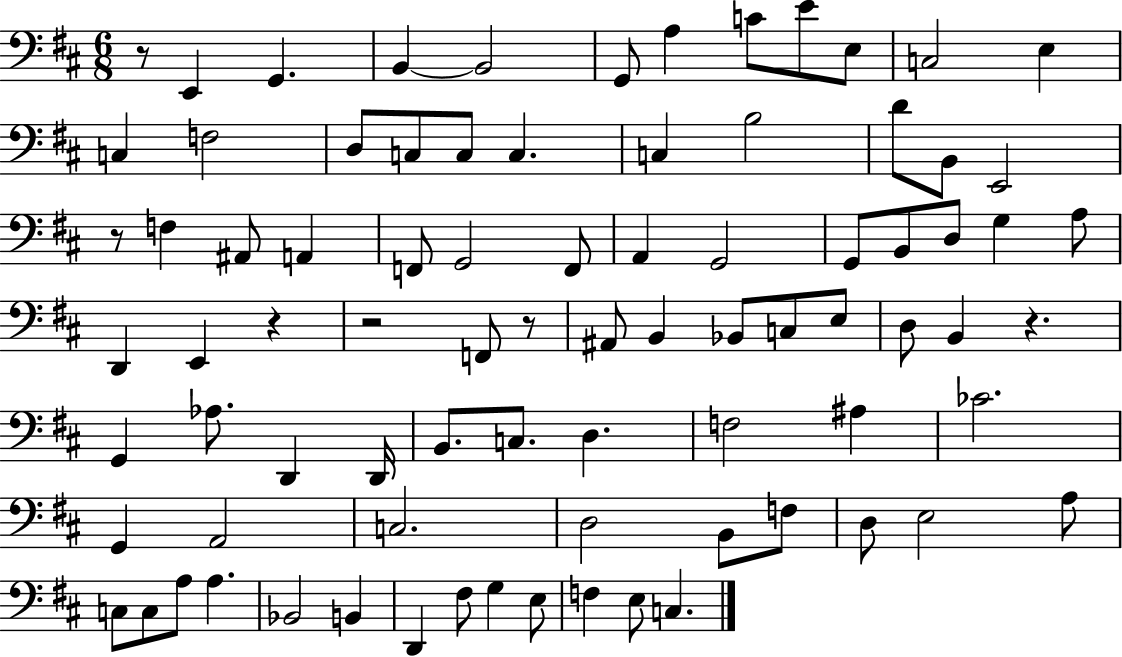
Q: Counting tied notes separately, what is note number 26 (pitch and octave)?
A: F2